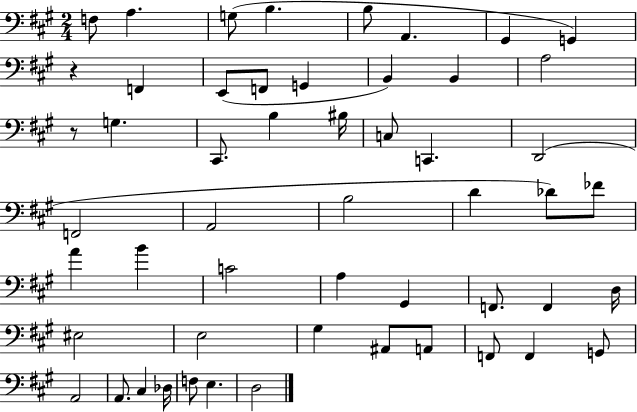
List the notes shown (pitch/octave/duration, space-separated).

F3/e A3/q. G3/e B3/q. B3/e A2/q. G#2/q G2/q R/q F2/q E2/e F2/e G2/q B2/q B2/q A3/h R/e G3/q. C#2/e. B3/q B#3/s C3/e C2/q. D2/h F2/h A2/h B3/h D4/q Db4/e Fb4/e A4/q B4/q C4/h A3/q G#2/q F2/e. F2/q D3/s E#3/h E3/h G#3/q A#2/e A2/e F2/e F2/q G2/e A2/h A2/e. C#3/q Db3/s F3/e E3/q. D3/h